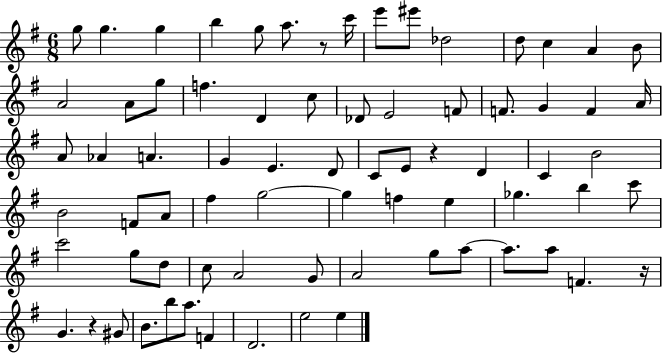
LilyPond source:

{
  \clef treble
  \numericTimeSignature
  \time 6/8
  \key g \major
  g''8 g''4. g''4 | b''4 g''8 a''8. r8 c'''16 | e'''8 eis'''8 des''2 | d''8 c''4 a'4 b'8 | \break a'2 a'8 g''8 | f''4. d'4 c''8 | des'8 e'2 f'8 | f'8. g'4 f'4 a'16 | \break a'8 aes'4 a'4. | g'4 e'4. d'8 | c'8 e'8 r4 d'4 | c'4 b'2 | \break b'2 f'8 a'8 | fis''4 g''2~ | g''4 f''4 e''4 | ges''4. b''4 c'''8 | \break c'''2 g''8 d''8 | c''8 a'2 g'8 | a'2 g''8 a''8~ | a''8. a''8 f'4. r16 | \break g'4. r4 gis'8 | b'8. b''8 a''8. f'4 | d'2. | e''2 e''4 | \break \bar "|."
}